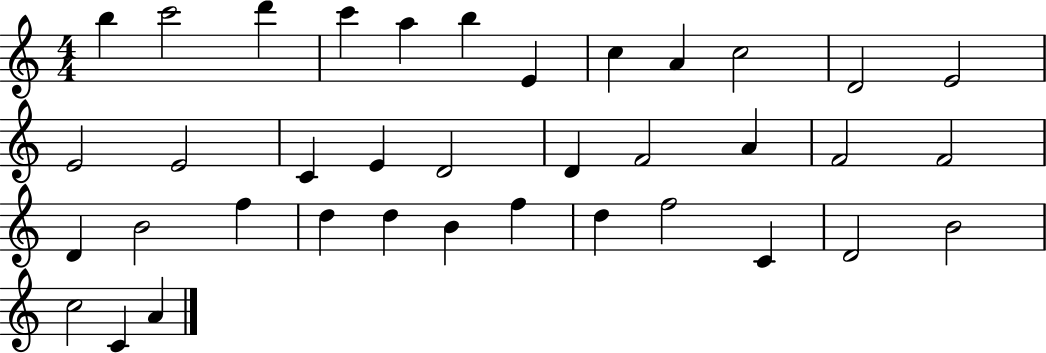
{
  \clef treble
  \numericTimeSignature
  \time 4/4
  \key c \major
  b''4 c'''2 d'''4 | c'''4 a''4 b''4 e'4 | c''4 a'4 c''2 | d'2 e'2 | \break e'2 e'2 | c'4 e'4 d'2 | d'4 f'2 a'4 | f'2 f'2 | \break d'4 b'2 f''4 | d''4 d''4 b'4 f''4 | d''4 f''2 c'4 | d'2 b'2 | \break c''2 c'4 a'4 | \bar "|."
}